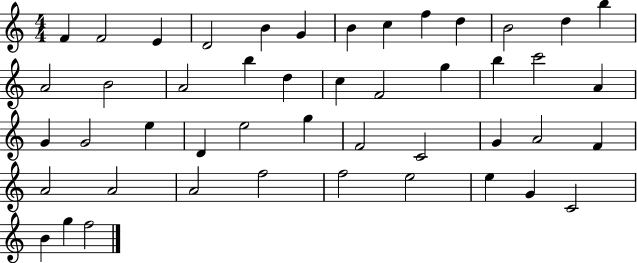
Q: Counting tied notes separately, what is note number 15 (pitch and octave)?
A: B4